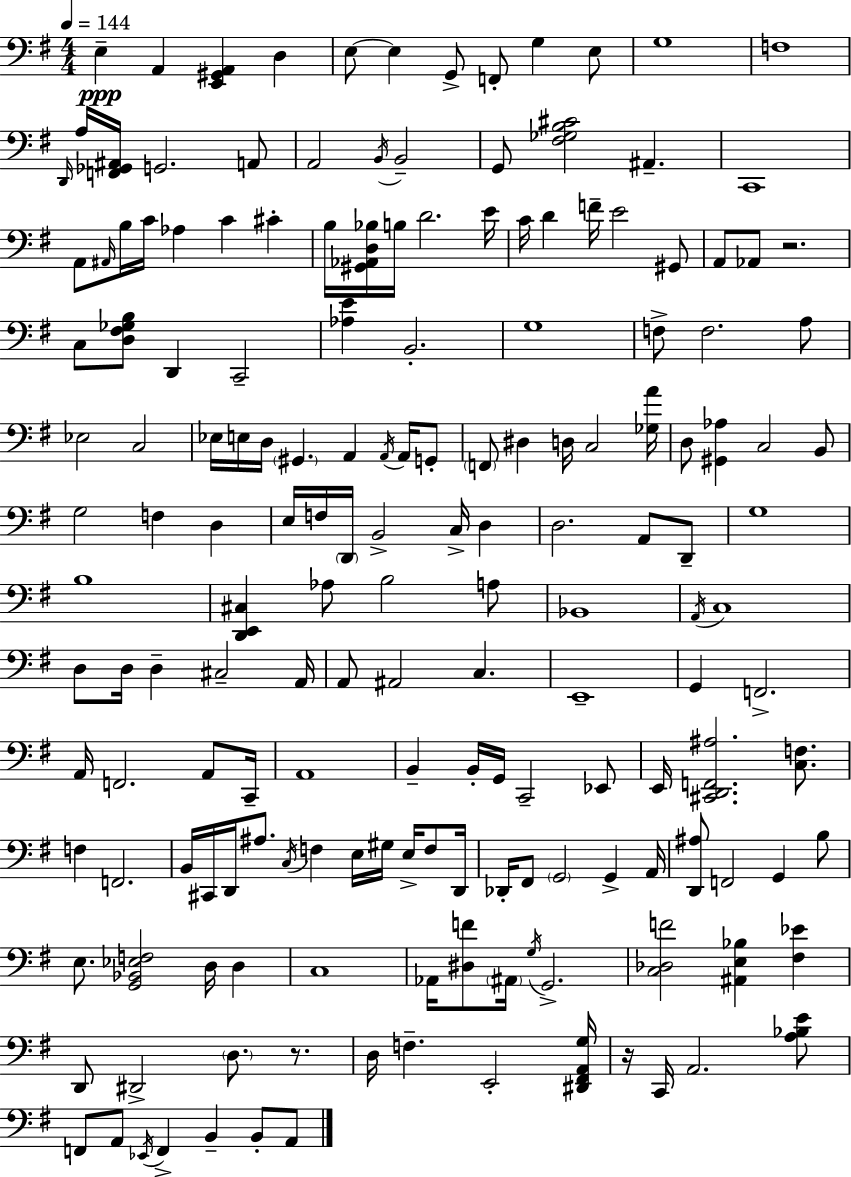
E3/q A2/q [E2,G#2,A2]/q D3/q E3/e E3/q G2/e F2/e G3/q E3/e G3/w F3/w {D2/s} A3/s [F2,Gb2,A#2]/s G2/h. A2/e A2/h {B2/s} B2/h G2/e [F#3,Gb3,B3,C#4]/h A#2/q. C2/w A2/e {A#2/s} B3/s C4/s Ab3/q C4/q C#4/q B3/s [G#2,Ab2,D3,Bb3]/s B3/s D4/h. E4/s C4/s D4/q F4/s E4/h G#2/e A2/e Ab2/e R/h. C3/e [D3,F#3,Gb3,B3]/e D2/q C2/h [Ab3,E4]/q B2/h. G3/w F3/e F3/h. A3/e Eb3/h C3/h Eb3/s E3/s D3/s G#2/q. A2/q {A2/s} A2/s G2/e F2/e D#3/q D3/s C3/h [Gb3,A4]/s D3/e [G#2,Ab3]/q C3/h B2/e G3/h F3/q D3/q E3/s F3/s D2/s B2/h C3/s D3/q D3/h. A2/e D2/e G3/w B3/w [D2,E2,C#3]/q Ab3/e B3/h A3/e Bb2/w {A2/s} C3/w D3/e D3/s D3/q C#3/h A2/s A2/e A#2/h C3/q. E2/w G2/q F2/h. A2/s F2/h. A2/e C2/s A2/w B2/q B2/s G2/s C2/h Eb2/e E2/s [C#2,D2,F2,A#3]/h. [C3,F3]/e. F3/q F2/h. B2/s C#2/s D2/s A#3/e. {C3/s} F3/q E3/s G#3/s E3/s F3/e D2/s Db2/s F#2/e G2/h G2/q A2/s [D2,A#3]/e F2/h G2/q B3/e E3/e. [G2,Bb2,Eb3,F3]/h D3/s D3/q C3/w Ab2/s [D#3,F4]/e A#2/s {G3/s} G2/h. [C3,Db3,F4]/h [A#2,E3,Bb3]/q [F#3,Eb4]/q D2/e D#2/h D3/e. R/e. D3/s F3/q. E2/h [D#2,F#2,A2,G3]/s R/s C2/s A2/h. [A3,Bb3,E4]/e F2/e A2/e {Eb2/s} F2/q B2/q B2/e A2/e